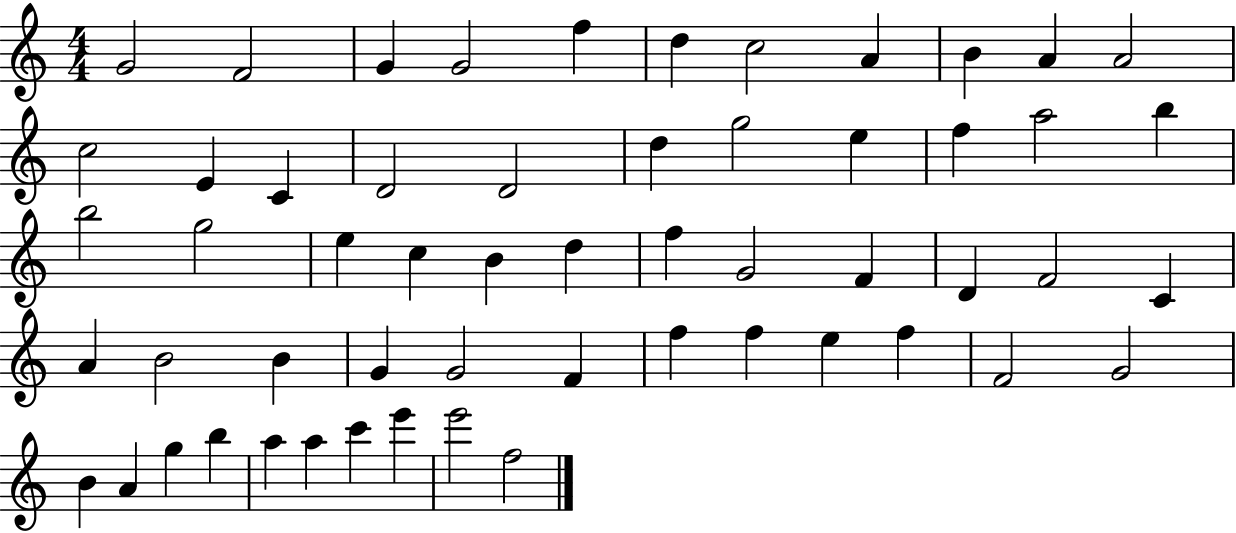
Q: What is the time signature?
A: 4/4